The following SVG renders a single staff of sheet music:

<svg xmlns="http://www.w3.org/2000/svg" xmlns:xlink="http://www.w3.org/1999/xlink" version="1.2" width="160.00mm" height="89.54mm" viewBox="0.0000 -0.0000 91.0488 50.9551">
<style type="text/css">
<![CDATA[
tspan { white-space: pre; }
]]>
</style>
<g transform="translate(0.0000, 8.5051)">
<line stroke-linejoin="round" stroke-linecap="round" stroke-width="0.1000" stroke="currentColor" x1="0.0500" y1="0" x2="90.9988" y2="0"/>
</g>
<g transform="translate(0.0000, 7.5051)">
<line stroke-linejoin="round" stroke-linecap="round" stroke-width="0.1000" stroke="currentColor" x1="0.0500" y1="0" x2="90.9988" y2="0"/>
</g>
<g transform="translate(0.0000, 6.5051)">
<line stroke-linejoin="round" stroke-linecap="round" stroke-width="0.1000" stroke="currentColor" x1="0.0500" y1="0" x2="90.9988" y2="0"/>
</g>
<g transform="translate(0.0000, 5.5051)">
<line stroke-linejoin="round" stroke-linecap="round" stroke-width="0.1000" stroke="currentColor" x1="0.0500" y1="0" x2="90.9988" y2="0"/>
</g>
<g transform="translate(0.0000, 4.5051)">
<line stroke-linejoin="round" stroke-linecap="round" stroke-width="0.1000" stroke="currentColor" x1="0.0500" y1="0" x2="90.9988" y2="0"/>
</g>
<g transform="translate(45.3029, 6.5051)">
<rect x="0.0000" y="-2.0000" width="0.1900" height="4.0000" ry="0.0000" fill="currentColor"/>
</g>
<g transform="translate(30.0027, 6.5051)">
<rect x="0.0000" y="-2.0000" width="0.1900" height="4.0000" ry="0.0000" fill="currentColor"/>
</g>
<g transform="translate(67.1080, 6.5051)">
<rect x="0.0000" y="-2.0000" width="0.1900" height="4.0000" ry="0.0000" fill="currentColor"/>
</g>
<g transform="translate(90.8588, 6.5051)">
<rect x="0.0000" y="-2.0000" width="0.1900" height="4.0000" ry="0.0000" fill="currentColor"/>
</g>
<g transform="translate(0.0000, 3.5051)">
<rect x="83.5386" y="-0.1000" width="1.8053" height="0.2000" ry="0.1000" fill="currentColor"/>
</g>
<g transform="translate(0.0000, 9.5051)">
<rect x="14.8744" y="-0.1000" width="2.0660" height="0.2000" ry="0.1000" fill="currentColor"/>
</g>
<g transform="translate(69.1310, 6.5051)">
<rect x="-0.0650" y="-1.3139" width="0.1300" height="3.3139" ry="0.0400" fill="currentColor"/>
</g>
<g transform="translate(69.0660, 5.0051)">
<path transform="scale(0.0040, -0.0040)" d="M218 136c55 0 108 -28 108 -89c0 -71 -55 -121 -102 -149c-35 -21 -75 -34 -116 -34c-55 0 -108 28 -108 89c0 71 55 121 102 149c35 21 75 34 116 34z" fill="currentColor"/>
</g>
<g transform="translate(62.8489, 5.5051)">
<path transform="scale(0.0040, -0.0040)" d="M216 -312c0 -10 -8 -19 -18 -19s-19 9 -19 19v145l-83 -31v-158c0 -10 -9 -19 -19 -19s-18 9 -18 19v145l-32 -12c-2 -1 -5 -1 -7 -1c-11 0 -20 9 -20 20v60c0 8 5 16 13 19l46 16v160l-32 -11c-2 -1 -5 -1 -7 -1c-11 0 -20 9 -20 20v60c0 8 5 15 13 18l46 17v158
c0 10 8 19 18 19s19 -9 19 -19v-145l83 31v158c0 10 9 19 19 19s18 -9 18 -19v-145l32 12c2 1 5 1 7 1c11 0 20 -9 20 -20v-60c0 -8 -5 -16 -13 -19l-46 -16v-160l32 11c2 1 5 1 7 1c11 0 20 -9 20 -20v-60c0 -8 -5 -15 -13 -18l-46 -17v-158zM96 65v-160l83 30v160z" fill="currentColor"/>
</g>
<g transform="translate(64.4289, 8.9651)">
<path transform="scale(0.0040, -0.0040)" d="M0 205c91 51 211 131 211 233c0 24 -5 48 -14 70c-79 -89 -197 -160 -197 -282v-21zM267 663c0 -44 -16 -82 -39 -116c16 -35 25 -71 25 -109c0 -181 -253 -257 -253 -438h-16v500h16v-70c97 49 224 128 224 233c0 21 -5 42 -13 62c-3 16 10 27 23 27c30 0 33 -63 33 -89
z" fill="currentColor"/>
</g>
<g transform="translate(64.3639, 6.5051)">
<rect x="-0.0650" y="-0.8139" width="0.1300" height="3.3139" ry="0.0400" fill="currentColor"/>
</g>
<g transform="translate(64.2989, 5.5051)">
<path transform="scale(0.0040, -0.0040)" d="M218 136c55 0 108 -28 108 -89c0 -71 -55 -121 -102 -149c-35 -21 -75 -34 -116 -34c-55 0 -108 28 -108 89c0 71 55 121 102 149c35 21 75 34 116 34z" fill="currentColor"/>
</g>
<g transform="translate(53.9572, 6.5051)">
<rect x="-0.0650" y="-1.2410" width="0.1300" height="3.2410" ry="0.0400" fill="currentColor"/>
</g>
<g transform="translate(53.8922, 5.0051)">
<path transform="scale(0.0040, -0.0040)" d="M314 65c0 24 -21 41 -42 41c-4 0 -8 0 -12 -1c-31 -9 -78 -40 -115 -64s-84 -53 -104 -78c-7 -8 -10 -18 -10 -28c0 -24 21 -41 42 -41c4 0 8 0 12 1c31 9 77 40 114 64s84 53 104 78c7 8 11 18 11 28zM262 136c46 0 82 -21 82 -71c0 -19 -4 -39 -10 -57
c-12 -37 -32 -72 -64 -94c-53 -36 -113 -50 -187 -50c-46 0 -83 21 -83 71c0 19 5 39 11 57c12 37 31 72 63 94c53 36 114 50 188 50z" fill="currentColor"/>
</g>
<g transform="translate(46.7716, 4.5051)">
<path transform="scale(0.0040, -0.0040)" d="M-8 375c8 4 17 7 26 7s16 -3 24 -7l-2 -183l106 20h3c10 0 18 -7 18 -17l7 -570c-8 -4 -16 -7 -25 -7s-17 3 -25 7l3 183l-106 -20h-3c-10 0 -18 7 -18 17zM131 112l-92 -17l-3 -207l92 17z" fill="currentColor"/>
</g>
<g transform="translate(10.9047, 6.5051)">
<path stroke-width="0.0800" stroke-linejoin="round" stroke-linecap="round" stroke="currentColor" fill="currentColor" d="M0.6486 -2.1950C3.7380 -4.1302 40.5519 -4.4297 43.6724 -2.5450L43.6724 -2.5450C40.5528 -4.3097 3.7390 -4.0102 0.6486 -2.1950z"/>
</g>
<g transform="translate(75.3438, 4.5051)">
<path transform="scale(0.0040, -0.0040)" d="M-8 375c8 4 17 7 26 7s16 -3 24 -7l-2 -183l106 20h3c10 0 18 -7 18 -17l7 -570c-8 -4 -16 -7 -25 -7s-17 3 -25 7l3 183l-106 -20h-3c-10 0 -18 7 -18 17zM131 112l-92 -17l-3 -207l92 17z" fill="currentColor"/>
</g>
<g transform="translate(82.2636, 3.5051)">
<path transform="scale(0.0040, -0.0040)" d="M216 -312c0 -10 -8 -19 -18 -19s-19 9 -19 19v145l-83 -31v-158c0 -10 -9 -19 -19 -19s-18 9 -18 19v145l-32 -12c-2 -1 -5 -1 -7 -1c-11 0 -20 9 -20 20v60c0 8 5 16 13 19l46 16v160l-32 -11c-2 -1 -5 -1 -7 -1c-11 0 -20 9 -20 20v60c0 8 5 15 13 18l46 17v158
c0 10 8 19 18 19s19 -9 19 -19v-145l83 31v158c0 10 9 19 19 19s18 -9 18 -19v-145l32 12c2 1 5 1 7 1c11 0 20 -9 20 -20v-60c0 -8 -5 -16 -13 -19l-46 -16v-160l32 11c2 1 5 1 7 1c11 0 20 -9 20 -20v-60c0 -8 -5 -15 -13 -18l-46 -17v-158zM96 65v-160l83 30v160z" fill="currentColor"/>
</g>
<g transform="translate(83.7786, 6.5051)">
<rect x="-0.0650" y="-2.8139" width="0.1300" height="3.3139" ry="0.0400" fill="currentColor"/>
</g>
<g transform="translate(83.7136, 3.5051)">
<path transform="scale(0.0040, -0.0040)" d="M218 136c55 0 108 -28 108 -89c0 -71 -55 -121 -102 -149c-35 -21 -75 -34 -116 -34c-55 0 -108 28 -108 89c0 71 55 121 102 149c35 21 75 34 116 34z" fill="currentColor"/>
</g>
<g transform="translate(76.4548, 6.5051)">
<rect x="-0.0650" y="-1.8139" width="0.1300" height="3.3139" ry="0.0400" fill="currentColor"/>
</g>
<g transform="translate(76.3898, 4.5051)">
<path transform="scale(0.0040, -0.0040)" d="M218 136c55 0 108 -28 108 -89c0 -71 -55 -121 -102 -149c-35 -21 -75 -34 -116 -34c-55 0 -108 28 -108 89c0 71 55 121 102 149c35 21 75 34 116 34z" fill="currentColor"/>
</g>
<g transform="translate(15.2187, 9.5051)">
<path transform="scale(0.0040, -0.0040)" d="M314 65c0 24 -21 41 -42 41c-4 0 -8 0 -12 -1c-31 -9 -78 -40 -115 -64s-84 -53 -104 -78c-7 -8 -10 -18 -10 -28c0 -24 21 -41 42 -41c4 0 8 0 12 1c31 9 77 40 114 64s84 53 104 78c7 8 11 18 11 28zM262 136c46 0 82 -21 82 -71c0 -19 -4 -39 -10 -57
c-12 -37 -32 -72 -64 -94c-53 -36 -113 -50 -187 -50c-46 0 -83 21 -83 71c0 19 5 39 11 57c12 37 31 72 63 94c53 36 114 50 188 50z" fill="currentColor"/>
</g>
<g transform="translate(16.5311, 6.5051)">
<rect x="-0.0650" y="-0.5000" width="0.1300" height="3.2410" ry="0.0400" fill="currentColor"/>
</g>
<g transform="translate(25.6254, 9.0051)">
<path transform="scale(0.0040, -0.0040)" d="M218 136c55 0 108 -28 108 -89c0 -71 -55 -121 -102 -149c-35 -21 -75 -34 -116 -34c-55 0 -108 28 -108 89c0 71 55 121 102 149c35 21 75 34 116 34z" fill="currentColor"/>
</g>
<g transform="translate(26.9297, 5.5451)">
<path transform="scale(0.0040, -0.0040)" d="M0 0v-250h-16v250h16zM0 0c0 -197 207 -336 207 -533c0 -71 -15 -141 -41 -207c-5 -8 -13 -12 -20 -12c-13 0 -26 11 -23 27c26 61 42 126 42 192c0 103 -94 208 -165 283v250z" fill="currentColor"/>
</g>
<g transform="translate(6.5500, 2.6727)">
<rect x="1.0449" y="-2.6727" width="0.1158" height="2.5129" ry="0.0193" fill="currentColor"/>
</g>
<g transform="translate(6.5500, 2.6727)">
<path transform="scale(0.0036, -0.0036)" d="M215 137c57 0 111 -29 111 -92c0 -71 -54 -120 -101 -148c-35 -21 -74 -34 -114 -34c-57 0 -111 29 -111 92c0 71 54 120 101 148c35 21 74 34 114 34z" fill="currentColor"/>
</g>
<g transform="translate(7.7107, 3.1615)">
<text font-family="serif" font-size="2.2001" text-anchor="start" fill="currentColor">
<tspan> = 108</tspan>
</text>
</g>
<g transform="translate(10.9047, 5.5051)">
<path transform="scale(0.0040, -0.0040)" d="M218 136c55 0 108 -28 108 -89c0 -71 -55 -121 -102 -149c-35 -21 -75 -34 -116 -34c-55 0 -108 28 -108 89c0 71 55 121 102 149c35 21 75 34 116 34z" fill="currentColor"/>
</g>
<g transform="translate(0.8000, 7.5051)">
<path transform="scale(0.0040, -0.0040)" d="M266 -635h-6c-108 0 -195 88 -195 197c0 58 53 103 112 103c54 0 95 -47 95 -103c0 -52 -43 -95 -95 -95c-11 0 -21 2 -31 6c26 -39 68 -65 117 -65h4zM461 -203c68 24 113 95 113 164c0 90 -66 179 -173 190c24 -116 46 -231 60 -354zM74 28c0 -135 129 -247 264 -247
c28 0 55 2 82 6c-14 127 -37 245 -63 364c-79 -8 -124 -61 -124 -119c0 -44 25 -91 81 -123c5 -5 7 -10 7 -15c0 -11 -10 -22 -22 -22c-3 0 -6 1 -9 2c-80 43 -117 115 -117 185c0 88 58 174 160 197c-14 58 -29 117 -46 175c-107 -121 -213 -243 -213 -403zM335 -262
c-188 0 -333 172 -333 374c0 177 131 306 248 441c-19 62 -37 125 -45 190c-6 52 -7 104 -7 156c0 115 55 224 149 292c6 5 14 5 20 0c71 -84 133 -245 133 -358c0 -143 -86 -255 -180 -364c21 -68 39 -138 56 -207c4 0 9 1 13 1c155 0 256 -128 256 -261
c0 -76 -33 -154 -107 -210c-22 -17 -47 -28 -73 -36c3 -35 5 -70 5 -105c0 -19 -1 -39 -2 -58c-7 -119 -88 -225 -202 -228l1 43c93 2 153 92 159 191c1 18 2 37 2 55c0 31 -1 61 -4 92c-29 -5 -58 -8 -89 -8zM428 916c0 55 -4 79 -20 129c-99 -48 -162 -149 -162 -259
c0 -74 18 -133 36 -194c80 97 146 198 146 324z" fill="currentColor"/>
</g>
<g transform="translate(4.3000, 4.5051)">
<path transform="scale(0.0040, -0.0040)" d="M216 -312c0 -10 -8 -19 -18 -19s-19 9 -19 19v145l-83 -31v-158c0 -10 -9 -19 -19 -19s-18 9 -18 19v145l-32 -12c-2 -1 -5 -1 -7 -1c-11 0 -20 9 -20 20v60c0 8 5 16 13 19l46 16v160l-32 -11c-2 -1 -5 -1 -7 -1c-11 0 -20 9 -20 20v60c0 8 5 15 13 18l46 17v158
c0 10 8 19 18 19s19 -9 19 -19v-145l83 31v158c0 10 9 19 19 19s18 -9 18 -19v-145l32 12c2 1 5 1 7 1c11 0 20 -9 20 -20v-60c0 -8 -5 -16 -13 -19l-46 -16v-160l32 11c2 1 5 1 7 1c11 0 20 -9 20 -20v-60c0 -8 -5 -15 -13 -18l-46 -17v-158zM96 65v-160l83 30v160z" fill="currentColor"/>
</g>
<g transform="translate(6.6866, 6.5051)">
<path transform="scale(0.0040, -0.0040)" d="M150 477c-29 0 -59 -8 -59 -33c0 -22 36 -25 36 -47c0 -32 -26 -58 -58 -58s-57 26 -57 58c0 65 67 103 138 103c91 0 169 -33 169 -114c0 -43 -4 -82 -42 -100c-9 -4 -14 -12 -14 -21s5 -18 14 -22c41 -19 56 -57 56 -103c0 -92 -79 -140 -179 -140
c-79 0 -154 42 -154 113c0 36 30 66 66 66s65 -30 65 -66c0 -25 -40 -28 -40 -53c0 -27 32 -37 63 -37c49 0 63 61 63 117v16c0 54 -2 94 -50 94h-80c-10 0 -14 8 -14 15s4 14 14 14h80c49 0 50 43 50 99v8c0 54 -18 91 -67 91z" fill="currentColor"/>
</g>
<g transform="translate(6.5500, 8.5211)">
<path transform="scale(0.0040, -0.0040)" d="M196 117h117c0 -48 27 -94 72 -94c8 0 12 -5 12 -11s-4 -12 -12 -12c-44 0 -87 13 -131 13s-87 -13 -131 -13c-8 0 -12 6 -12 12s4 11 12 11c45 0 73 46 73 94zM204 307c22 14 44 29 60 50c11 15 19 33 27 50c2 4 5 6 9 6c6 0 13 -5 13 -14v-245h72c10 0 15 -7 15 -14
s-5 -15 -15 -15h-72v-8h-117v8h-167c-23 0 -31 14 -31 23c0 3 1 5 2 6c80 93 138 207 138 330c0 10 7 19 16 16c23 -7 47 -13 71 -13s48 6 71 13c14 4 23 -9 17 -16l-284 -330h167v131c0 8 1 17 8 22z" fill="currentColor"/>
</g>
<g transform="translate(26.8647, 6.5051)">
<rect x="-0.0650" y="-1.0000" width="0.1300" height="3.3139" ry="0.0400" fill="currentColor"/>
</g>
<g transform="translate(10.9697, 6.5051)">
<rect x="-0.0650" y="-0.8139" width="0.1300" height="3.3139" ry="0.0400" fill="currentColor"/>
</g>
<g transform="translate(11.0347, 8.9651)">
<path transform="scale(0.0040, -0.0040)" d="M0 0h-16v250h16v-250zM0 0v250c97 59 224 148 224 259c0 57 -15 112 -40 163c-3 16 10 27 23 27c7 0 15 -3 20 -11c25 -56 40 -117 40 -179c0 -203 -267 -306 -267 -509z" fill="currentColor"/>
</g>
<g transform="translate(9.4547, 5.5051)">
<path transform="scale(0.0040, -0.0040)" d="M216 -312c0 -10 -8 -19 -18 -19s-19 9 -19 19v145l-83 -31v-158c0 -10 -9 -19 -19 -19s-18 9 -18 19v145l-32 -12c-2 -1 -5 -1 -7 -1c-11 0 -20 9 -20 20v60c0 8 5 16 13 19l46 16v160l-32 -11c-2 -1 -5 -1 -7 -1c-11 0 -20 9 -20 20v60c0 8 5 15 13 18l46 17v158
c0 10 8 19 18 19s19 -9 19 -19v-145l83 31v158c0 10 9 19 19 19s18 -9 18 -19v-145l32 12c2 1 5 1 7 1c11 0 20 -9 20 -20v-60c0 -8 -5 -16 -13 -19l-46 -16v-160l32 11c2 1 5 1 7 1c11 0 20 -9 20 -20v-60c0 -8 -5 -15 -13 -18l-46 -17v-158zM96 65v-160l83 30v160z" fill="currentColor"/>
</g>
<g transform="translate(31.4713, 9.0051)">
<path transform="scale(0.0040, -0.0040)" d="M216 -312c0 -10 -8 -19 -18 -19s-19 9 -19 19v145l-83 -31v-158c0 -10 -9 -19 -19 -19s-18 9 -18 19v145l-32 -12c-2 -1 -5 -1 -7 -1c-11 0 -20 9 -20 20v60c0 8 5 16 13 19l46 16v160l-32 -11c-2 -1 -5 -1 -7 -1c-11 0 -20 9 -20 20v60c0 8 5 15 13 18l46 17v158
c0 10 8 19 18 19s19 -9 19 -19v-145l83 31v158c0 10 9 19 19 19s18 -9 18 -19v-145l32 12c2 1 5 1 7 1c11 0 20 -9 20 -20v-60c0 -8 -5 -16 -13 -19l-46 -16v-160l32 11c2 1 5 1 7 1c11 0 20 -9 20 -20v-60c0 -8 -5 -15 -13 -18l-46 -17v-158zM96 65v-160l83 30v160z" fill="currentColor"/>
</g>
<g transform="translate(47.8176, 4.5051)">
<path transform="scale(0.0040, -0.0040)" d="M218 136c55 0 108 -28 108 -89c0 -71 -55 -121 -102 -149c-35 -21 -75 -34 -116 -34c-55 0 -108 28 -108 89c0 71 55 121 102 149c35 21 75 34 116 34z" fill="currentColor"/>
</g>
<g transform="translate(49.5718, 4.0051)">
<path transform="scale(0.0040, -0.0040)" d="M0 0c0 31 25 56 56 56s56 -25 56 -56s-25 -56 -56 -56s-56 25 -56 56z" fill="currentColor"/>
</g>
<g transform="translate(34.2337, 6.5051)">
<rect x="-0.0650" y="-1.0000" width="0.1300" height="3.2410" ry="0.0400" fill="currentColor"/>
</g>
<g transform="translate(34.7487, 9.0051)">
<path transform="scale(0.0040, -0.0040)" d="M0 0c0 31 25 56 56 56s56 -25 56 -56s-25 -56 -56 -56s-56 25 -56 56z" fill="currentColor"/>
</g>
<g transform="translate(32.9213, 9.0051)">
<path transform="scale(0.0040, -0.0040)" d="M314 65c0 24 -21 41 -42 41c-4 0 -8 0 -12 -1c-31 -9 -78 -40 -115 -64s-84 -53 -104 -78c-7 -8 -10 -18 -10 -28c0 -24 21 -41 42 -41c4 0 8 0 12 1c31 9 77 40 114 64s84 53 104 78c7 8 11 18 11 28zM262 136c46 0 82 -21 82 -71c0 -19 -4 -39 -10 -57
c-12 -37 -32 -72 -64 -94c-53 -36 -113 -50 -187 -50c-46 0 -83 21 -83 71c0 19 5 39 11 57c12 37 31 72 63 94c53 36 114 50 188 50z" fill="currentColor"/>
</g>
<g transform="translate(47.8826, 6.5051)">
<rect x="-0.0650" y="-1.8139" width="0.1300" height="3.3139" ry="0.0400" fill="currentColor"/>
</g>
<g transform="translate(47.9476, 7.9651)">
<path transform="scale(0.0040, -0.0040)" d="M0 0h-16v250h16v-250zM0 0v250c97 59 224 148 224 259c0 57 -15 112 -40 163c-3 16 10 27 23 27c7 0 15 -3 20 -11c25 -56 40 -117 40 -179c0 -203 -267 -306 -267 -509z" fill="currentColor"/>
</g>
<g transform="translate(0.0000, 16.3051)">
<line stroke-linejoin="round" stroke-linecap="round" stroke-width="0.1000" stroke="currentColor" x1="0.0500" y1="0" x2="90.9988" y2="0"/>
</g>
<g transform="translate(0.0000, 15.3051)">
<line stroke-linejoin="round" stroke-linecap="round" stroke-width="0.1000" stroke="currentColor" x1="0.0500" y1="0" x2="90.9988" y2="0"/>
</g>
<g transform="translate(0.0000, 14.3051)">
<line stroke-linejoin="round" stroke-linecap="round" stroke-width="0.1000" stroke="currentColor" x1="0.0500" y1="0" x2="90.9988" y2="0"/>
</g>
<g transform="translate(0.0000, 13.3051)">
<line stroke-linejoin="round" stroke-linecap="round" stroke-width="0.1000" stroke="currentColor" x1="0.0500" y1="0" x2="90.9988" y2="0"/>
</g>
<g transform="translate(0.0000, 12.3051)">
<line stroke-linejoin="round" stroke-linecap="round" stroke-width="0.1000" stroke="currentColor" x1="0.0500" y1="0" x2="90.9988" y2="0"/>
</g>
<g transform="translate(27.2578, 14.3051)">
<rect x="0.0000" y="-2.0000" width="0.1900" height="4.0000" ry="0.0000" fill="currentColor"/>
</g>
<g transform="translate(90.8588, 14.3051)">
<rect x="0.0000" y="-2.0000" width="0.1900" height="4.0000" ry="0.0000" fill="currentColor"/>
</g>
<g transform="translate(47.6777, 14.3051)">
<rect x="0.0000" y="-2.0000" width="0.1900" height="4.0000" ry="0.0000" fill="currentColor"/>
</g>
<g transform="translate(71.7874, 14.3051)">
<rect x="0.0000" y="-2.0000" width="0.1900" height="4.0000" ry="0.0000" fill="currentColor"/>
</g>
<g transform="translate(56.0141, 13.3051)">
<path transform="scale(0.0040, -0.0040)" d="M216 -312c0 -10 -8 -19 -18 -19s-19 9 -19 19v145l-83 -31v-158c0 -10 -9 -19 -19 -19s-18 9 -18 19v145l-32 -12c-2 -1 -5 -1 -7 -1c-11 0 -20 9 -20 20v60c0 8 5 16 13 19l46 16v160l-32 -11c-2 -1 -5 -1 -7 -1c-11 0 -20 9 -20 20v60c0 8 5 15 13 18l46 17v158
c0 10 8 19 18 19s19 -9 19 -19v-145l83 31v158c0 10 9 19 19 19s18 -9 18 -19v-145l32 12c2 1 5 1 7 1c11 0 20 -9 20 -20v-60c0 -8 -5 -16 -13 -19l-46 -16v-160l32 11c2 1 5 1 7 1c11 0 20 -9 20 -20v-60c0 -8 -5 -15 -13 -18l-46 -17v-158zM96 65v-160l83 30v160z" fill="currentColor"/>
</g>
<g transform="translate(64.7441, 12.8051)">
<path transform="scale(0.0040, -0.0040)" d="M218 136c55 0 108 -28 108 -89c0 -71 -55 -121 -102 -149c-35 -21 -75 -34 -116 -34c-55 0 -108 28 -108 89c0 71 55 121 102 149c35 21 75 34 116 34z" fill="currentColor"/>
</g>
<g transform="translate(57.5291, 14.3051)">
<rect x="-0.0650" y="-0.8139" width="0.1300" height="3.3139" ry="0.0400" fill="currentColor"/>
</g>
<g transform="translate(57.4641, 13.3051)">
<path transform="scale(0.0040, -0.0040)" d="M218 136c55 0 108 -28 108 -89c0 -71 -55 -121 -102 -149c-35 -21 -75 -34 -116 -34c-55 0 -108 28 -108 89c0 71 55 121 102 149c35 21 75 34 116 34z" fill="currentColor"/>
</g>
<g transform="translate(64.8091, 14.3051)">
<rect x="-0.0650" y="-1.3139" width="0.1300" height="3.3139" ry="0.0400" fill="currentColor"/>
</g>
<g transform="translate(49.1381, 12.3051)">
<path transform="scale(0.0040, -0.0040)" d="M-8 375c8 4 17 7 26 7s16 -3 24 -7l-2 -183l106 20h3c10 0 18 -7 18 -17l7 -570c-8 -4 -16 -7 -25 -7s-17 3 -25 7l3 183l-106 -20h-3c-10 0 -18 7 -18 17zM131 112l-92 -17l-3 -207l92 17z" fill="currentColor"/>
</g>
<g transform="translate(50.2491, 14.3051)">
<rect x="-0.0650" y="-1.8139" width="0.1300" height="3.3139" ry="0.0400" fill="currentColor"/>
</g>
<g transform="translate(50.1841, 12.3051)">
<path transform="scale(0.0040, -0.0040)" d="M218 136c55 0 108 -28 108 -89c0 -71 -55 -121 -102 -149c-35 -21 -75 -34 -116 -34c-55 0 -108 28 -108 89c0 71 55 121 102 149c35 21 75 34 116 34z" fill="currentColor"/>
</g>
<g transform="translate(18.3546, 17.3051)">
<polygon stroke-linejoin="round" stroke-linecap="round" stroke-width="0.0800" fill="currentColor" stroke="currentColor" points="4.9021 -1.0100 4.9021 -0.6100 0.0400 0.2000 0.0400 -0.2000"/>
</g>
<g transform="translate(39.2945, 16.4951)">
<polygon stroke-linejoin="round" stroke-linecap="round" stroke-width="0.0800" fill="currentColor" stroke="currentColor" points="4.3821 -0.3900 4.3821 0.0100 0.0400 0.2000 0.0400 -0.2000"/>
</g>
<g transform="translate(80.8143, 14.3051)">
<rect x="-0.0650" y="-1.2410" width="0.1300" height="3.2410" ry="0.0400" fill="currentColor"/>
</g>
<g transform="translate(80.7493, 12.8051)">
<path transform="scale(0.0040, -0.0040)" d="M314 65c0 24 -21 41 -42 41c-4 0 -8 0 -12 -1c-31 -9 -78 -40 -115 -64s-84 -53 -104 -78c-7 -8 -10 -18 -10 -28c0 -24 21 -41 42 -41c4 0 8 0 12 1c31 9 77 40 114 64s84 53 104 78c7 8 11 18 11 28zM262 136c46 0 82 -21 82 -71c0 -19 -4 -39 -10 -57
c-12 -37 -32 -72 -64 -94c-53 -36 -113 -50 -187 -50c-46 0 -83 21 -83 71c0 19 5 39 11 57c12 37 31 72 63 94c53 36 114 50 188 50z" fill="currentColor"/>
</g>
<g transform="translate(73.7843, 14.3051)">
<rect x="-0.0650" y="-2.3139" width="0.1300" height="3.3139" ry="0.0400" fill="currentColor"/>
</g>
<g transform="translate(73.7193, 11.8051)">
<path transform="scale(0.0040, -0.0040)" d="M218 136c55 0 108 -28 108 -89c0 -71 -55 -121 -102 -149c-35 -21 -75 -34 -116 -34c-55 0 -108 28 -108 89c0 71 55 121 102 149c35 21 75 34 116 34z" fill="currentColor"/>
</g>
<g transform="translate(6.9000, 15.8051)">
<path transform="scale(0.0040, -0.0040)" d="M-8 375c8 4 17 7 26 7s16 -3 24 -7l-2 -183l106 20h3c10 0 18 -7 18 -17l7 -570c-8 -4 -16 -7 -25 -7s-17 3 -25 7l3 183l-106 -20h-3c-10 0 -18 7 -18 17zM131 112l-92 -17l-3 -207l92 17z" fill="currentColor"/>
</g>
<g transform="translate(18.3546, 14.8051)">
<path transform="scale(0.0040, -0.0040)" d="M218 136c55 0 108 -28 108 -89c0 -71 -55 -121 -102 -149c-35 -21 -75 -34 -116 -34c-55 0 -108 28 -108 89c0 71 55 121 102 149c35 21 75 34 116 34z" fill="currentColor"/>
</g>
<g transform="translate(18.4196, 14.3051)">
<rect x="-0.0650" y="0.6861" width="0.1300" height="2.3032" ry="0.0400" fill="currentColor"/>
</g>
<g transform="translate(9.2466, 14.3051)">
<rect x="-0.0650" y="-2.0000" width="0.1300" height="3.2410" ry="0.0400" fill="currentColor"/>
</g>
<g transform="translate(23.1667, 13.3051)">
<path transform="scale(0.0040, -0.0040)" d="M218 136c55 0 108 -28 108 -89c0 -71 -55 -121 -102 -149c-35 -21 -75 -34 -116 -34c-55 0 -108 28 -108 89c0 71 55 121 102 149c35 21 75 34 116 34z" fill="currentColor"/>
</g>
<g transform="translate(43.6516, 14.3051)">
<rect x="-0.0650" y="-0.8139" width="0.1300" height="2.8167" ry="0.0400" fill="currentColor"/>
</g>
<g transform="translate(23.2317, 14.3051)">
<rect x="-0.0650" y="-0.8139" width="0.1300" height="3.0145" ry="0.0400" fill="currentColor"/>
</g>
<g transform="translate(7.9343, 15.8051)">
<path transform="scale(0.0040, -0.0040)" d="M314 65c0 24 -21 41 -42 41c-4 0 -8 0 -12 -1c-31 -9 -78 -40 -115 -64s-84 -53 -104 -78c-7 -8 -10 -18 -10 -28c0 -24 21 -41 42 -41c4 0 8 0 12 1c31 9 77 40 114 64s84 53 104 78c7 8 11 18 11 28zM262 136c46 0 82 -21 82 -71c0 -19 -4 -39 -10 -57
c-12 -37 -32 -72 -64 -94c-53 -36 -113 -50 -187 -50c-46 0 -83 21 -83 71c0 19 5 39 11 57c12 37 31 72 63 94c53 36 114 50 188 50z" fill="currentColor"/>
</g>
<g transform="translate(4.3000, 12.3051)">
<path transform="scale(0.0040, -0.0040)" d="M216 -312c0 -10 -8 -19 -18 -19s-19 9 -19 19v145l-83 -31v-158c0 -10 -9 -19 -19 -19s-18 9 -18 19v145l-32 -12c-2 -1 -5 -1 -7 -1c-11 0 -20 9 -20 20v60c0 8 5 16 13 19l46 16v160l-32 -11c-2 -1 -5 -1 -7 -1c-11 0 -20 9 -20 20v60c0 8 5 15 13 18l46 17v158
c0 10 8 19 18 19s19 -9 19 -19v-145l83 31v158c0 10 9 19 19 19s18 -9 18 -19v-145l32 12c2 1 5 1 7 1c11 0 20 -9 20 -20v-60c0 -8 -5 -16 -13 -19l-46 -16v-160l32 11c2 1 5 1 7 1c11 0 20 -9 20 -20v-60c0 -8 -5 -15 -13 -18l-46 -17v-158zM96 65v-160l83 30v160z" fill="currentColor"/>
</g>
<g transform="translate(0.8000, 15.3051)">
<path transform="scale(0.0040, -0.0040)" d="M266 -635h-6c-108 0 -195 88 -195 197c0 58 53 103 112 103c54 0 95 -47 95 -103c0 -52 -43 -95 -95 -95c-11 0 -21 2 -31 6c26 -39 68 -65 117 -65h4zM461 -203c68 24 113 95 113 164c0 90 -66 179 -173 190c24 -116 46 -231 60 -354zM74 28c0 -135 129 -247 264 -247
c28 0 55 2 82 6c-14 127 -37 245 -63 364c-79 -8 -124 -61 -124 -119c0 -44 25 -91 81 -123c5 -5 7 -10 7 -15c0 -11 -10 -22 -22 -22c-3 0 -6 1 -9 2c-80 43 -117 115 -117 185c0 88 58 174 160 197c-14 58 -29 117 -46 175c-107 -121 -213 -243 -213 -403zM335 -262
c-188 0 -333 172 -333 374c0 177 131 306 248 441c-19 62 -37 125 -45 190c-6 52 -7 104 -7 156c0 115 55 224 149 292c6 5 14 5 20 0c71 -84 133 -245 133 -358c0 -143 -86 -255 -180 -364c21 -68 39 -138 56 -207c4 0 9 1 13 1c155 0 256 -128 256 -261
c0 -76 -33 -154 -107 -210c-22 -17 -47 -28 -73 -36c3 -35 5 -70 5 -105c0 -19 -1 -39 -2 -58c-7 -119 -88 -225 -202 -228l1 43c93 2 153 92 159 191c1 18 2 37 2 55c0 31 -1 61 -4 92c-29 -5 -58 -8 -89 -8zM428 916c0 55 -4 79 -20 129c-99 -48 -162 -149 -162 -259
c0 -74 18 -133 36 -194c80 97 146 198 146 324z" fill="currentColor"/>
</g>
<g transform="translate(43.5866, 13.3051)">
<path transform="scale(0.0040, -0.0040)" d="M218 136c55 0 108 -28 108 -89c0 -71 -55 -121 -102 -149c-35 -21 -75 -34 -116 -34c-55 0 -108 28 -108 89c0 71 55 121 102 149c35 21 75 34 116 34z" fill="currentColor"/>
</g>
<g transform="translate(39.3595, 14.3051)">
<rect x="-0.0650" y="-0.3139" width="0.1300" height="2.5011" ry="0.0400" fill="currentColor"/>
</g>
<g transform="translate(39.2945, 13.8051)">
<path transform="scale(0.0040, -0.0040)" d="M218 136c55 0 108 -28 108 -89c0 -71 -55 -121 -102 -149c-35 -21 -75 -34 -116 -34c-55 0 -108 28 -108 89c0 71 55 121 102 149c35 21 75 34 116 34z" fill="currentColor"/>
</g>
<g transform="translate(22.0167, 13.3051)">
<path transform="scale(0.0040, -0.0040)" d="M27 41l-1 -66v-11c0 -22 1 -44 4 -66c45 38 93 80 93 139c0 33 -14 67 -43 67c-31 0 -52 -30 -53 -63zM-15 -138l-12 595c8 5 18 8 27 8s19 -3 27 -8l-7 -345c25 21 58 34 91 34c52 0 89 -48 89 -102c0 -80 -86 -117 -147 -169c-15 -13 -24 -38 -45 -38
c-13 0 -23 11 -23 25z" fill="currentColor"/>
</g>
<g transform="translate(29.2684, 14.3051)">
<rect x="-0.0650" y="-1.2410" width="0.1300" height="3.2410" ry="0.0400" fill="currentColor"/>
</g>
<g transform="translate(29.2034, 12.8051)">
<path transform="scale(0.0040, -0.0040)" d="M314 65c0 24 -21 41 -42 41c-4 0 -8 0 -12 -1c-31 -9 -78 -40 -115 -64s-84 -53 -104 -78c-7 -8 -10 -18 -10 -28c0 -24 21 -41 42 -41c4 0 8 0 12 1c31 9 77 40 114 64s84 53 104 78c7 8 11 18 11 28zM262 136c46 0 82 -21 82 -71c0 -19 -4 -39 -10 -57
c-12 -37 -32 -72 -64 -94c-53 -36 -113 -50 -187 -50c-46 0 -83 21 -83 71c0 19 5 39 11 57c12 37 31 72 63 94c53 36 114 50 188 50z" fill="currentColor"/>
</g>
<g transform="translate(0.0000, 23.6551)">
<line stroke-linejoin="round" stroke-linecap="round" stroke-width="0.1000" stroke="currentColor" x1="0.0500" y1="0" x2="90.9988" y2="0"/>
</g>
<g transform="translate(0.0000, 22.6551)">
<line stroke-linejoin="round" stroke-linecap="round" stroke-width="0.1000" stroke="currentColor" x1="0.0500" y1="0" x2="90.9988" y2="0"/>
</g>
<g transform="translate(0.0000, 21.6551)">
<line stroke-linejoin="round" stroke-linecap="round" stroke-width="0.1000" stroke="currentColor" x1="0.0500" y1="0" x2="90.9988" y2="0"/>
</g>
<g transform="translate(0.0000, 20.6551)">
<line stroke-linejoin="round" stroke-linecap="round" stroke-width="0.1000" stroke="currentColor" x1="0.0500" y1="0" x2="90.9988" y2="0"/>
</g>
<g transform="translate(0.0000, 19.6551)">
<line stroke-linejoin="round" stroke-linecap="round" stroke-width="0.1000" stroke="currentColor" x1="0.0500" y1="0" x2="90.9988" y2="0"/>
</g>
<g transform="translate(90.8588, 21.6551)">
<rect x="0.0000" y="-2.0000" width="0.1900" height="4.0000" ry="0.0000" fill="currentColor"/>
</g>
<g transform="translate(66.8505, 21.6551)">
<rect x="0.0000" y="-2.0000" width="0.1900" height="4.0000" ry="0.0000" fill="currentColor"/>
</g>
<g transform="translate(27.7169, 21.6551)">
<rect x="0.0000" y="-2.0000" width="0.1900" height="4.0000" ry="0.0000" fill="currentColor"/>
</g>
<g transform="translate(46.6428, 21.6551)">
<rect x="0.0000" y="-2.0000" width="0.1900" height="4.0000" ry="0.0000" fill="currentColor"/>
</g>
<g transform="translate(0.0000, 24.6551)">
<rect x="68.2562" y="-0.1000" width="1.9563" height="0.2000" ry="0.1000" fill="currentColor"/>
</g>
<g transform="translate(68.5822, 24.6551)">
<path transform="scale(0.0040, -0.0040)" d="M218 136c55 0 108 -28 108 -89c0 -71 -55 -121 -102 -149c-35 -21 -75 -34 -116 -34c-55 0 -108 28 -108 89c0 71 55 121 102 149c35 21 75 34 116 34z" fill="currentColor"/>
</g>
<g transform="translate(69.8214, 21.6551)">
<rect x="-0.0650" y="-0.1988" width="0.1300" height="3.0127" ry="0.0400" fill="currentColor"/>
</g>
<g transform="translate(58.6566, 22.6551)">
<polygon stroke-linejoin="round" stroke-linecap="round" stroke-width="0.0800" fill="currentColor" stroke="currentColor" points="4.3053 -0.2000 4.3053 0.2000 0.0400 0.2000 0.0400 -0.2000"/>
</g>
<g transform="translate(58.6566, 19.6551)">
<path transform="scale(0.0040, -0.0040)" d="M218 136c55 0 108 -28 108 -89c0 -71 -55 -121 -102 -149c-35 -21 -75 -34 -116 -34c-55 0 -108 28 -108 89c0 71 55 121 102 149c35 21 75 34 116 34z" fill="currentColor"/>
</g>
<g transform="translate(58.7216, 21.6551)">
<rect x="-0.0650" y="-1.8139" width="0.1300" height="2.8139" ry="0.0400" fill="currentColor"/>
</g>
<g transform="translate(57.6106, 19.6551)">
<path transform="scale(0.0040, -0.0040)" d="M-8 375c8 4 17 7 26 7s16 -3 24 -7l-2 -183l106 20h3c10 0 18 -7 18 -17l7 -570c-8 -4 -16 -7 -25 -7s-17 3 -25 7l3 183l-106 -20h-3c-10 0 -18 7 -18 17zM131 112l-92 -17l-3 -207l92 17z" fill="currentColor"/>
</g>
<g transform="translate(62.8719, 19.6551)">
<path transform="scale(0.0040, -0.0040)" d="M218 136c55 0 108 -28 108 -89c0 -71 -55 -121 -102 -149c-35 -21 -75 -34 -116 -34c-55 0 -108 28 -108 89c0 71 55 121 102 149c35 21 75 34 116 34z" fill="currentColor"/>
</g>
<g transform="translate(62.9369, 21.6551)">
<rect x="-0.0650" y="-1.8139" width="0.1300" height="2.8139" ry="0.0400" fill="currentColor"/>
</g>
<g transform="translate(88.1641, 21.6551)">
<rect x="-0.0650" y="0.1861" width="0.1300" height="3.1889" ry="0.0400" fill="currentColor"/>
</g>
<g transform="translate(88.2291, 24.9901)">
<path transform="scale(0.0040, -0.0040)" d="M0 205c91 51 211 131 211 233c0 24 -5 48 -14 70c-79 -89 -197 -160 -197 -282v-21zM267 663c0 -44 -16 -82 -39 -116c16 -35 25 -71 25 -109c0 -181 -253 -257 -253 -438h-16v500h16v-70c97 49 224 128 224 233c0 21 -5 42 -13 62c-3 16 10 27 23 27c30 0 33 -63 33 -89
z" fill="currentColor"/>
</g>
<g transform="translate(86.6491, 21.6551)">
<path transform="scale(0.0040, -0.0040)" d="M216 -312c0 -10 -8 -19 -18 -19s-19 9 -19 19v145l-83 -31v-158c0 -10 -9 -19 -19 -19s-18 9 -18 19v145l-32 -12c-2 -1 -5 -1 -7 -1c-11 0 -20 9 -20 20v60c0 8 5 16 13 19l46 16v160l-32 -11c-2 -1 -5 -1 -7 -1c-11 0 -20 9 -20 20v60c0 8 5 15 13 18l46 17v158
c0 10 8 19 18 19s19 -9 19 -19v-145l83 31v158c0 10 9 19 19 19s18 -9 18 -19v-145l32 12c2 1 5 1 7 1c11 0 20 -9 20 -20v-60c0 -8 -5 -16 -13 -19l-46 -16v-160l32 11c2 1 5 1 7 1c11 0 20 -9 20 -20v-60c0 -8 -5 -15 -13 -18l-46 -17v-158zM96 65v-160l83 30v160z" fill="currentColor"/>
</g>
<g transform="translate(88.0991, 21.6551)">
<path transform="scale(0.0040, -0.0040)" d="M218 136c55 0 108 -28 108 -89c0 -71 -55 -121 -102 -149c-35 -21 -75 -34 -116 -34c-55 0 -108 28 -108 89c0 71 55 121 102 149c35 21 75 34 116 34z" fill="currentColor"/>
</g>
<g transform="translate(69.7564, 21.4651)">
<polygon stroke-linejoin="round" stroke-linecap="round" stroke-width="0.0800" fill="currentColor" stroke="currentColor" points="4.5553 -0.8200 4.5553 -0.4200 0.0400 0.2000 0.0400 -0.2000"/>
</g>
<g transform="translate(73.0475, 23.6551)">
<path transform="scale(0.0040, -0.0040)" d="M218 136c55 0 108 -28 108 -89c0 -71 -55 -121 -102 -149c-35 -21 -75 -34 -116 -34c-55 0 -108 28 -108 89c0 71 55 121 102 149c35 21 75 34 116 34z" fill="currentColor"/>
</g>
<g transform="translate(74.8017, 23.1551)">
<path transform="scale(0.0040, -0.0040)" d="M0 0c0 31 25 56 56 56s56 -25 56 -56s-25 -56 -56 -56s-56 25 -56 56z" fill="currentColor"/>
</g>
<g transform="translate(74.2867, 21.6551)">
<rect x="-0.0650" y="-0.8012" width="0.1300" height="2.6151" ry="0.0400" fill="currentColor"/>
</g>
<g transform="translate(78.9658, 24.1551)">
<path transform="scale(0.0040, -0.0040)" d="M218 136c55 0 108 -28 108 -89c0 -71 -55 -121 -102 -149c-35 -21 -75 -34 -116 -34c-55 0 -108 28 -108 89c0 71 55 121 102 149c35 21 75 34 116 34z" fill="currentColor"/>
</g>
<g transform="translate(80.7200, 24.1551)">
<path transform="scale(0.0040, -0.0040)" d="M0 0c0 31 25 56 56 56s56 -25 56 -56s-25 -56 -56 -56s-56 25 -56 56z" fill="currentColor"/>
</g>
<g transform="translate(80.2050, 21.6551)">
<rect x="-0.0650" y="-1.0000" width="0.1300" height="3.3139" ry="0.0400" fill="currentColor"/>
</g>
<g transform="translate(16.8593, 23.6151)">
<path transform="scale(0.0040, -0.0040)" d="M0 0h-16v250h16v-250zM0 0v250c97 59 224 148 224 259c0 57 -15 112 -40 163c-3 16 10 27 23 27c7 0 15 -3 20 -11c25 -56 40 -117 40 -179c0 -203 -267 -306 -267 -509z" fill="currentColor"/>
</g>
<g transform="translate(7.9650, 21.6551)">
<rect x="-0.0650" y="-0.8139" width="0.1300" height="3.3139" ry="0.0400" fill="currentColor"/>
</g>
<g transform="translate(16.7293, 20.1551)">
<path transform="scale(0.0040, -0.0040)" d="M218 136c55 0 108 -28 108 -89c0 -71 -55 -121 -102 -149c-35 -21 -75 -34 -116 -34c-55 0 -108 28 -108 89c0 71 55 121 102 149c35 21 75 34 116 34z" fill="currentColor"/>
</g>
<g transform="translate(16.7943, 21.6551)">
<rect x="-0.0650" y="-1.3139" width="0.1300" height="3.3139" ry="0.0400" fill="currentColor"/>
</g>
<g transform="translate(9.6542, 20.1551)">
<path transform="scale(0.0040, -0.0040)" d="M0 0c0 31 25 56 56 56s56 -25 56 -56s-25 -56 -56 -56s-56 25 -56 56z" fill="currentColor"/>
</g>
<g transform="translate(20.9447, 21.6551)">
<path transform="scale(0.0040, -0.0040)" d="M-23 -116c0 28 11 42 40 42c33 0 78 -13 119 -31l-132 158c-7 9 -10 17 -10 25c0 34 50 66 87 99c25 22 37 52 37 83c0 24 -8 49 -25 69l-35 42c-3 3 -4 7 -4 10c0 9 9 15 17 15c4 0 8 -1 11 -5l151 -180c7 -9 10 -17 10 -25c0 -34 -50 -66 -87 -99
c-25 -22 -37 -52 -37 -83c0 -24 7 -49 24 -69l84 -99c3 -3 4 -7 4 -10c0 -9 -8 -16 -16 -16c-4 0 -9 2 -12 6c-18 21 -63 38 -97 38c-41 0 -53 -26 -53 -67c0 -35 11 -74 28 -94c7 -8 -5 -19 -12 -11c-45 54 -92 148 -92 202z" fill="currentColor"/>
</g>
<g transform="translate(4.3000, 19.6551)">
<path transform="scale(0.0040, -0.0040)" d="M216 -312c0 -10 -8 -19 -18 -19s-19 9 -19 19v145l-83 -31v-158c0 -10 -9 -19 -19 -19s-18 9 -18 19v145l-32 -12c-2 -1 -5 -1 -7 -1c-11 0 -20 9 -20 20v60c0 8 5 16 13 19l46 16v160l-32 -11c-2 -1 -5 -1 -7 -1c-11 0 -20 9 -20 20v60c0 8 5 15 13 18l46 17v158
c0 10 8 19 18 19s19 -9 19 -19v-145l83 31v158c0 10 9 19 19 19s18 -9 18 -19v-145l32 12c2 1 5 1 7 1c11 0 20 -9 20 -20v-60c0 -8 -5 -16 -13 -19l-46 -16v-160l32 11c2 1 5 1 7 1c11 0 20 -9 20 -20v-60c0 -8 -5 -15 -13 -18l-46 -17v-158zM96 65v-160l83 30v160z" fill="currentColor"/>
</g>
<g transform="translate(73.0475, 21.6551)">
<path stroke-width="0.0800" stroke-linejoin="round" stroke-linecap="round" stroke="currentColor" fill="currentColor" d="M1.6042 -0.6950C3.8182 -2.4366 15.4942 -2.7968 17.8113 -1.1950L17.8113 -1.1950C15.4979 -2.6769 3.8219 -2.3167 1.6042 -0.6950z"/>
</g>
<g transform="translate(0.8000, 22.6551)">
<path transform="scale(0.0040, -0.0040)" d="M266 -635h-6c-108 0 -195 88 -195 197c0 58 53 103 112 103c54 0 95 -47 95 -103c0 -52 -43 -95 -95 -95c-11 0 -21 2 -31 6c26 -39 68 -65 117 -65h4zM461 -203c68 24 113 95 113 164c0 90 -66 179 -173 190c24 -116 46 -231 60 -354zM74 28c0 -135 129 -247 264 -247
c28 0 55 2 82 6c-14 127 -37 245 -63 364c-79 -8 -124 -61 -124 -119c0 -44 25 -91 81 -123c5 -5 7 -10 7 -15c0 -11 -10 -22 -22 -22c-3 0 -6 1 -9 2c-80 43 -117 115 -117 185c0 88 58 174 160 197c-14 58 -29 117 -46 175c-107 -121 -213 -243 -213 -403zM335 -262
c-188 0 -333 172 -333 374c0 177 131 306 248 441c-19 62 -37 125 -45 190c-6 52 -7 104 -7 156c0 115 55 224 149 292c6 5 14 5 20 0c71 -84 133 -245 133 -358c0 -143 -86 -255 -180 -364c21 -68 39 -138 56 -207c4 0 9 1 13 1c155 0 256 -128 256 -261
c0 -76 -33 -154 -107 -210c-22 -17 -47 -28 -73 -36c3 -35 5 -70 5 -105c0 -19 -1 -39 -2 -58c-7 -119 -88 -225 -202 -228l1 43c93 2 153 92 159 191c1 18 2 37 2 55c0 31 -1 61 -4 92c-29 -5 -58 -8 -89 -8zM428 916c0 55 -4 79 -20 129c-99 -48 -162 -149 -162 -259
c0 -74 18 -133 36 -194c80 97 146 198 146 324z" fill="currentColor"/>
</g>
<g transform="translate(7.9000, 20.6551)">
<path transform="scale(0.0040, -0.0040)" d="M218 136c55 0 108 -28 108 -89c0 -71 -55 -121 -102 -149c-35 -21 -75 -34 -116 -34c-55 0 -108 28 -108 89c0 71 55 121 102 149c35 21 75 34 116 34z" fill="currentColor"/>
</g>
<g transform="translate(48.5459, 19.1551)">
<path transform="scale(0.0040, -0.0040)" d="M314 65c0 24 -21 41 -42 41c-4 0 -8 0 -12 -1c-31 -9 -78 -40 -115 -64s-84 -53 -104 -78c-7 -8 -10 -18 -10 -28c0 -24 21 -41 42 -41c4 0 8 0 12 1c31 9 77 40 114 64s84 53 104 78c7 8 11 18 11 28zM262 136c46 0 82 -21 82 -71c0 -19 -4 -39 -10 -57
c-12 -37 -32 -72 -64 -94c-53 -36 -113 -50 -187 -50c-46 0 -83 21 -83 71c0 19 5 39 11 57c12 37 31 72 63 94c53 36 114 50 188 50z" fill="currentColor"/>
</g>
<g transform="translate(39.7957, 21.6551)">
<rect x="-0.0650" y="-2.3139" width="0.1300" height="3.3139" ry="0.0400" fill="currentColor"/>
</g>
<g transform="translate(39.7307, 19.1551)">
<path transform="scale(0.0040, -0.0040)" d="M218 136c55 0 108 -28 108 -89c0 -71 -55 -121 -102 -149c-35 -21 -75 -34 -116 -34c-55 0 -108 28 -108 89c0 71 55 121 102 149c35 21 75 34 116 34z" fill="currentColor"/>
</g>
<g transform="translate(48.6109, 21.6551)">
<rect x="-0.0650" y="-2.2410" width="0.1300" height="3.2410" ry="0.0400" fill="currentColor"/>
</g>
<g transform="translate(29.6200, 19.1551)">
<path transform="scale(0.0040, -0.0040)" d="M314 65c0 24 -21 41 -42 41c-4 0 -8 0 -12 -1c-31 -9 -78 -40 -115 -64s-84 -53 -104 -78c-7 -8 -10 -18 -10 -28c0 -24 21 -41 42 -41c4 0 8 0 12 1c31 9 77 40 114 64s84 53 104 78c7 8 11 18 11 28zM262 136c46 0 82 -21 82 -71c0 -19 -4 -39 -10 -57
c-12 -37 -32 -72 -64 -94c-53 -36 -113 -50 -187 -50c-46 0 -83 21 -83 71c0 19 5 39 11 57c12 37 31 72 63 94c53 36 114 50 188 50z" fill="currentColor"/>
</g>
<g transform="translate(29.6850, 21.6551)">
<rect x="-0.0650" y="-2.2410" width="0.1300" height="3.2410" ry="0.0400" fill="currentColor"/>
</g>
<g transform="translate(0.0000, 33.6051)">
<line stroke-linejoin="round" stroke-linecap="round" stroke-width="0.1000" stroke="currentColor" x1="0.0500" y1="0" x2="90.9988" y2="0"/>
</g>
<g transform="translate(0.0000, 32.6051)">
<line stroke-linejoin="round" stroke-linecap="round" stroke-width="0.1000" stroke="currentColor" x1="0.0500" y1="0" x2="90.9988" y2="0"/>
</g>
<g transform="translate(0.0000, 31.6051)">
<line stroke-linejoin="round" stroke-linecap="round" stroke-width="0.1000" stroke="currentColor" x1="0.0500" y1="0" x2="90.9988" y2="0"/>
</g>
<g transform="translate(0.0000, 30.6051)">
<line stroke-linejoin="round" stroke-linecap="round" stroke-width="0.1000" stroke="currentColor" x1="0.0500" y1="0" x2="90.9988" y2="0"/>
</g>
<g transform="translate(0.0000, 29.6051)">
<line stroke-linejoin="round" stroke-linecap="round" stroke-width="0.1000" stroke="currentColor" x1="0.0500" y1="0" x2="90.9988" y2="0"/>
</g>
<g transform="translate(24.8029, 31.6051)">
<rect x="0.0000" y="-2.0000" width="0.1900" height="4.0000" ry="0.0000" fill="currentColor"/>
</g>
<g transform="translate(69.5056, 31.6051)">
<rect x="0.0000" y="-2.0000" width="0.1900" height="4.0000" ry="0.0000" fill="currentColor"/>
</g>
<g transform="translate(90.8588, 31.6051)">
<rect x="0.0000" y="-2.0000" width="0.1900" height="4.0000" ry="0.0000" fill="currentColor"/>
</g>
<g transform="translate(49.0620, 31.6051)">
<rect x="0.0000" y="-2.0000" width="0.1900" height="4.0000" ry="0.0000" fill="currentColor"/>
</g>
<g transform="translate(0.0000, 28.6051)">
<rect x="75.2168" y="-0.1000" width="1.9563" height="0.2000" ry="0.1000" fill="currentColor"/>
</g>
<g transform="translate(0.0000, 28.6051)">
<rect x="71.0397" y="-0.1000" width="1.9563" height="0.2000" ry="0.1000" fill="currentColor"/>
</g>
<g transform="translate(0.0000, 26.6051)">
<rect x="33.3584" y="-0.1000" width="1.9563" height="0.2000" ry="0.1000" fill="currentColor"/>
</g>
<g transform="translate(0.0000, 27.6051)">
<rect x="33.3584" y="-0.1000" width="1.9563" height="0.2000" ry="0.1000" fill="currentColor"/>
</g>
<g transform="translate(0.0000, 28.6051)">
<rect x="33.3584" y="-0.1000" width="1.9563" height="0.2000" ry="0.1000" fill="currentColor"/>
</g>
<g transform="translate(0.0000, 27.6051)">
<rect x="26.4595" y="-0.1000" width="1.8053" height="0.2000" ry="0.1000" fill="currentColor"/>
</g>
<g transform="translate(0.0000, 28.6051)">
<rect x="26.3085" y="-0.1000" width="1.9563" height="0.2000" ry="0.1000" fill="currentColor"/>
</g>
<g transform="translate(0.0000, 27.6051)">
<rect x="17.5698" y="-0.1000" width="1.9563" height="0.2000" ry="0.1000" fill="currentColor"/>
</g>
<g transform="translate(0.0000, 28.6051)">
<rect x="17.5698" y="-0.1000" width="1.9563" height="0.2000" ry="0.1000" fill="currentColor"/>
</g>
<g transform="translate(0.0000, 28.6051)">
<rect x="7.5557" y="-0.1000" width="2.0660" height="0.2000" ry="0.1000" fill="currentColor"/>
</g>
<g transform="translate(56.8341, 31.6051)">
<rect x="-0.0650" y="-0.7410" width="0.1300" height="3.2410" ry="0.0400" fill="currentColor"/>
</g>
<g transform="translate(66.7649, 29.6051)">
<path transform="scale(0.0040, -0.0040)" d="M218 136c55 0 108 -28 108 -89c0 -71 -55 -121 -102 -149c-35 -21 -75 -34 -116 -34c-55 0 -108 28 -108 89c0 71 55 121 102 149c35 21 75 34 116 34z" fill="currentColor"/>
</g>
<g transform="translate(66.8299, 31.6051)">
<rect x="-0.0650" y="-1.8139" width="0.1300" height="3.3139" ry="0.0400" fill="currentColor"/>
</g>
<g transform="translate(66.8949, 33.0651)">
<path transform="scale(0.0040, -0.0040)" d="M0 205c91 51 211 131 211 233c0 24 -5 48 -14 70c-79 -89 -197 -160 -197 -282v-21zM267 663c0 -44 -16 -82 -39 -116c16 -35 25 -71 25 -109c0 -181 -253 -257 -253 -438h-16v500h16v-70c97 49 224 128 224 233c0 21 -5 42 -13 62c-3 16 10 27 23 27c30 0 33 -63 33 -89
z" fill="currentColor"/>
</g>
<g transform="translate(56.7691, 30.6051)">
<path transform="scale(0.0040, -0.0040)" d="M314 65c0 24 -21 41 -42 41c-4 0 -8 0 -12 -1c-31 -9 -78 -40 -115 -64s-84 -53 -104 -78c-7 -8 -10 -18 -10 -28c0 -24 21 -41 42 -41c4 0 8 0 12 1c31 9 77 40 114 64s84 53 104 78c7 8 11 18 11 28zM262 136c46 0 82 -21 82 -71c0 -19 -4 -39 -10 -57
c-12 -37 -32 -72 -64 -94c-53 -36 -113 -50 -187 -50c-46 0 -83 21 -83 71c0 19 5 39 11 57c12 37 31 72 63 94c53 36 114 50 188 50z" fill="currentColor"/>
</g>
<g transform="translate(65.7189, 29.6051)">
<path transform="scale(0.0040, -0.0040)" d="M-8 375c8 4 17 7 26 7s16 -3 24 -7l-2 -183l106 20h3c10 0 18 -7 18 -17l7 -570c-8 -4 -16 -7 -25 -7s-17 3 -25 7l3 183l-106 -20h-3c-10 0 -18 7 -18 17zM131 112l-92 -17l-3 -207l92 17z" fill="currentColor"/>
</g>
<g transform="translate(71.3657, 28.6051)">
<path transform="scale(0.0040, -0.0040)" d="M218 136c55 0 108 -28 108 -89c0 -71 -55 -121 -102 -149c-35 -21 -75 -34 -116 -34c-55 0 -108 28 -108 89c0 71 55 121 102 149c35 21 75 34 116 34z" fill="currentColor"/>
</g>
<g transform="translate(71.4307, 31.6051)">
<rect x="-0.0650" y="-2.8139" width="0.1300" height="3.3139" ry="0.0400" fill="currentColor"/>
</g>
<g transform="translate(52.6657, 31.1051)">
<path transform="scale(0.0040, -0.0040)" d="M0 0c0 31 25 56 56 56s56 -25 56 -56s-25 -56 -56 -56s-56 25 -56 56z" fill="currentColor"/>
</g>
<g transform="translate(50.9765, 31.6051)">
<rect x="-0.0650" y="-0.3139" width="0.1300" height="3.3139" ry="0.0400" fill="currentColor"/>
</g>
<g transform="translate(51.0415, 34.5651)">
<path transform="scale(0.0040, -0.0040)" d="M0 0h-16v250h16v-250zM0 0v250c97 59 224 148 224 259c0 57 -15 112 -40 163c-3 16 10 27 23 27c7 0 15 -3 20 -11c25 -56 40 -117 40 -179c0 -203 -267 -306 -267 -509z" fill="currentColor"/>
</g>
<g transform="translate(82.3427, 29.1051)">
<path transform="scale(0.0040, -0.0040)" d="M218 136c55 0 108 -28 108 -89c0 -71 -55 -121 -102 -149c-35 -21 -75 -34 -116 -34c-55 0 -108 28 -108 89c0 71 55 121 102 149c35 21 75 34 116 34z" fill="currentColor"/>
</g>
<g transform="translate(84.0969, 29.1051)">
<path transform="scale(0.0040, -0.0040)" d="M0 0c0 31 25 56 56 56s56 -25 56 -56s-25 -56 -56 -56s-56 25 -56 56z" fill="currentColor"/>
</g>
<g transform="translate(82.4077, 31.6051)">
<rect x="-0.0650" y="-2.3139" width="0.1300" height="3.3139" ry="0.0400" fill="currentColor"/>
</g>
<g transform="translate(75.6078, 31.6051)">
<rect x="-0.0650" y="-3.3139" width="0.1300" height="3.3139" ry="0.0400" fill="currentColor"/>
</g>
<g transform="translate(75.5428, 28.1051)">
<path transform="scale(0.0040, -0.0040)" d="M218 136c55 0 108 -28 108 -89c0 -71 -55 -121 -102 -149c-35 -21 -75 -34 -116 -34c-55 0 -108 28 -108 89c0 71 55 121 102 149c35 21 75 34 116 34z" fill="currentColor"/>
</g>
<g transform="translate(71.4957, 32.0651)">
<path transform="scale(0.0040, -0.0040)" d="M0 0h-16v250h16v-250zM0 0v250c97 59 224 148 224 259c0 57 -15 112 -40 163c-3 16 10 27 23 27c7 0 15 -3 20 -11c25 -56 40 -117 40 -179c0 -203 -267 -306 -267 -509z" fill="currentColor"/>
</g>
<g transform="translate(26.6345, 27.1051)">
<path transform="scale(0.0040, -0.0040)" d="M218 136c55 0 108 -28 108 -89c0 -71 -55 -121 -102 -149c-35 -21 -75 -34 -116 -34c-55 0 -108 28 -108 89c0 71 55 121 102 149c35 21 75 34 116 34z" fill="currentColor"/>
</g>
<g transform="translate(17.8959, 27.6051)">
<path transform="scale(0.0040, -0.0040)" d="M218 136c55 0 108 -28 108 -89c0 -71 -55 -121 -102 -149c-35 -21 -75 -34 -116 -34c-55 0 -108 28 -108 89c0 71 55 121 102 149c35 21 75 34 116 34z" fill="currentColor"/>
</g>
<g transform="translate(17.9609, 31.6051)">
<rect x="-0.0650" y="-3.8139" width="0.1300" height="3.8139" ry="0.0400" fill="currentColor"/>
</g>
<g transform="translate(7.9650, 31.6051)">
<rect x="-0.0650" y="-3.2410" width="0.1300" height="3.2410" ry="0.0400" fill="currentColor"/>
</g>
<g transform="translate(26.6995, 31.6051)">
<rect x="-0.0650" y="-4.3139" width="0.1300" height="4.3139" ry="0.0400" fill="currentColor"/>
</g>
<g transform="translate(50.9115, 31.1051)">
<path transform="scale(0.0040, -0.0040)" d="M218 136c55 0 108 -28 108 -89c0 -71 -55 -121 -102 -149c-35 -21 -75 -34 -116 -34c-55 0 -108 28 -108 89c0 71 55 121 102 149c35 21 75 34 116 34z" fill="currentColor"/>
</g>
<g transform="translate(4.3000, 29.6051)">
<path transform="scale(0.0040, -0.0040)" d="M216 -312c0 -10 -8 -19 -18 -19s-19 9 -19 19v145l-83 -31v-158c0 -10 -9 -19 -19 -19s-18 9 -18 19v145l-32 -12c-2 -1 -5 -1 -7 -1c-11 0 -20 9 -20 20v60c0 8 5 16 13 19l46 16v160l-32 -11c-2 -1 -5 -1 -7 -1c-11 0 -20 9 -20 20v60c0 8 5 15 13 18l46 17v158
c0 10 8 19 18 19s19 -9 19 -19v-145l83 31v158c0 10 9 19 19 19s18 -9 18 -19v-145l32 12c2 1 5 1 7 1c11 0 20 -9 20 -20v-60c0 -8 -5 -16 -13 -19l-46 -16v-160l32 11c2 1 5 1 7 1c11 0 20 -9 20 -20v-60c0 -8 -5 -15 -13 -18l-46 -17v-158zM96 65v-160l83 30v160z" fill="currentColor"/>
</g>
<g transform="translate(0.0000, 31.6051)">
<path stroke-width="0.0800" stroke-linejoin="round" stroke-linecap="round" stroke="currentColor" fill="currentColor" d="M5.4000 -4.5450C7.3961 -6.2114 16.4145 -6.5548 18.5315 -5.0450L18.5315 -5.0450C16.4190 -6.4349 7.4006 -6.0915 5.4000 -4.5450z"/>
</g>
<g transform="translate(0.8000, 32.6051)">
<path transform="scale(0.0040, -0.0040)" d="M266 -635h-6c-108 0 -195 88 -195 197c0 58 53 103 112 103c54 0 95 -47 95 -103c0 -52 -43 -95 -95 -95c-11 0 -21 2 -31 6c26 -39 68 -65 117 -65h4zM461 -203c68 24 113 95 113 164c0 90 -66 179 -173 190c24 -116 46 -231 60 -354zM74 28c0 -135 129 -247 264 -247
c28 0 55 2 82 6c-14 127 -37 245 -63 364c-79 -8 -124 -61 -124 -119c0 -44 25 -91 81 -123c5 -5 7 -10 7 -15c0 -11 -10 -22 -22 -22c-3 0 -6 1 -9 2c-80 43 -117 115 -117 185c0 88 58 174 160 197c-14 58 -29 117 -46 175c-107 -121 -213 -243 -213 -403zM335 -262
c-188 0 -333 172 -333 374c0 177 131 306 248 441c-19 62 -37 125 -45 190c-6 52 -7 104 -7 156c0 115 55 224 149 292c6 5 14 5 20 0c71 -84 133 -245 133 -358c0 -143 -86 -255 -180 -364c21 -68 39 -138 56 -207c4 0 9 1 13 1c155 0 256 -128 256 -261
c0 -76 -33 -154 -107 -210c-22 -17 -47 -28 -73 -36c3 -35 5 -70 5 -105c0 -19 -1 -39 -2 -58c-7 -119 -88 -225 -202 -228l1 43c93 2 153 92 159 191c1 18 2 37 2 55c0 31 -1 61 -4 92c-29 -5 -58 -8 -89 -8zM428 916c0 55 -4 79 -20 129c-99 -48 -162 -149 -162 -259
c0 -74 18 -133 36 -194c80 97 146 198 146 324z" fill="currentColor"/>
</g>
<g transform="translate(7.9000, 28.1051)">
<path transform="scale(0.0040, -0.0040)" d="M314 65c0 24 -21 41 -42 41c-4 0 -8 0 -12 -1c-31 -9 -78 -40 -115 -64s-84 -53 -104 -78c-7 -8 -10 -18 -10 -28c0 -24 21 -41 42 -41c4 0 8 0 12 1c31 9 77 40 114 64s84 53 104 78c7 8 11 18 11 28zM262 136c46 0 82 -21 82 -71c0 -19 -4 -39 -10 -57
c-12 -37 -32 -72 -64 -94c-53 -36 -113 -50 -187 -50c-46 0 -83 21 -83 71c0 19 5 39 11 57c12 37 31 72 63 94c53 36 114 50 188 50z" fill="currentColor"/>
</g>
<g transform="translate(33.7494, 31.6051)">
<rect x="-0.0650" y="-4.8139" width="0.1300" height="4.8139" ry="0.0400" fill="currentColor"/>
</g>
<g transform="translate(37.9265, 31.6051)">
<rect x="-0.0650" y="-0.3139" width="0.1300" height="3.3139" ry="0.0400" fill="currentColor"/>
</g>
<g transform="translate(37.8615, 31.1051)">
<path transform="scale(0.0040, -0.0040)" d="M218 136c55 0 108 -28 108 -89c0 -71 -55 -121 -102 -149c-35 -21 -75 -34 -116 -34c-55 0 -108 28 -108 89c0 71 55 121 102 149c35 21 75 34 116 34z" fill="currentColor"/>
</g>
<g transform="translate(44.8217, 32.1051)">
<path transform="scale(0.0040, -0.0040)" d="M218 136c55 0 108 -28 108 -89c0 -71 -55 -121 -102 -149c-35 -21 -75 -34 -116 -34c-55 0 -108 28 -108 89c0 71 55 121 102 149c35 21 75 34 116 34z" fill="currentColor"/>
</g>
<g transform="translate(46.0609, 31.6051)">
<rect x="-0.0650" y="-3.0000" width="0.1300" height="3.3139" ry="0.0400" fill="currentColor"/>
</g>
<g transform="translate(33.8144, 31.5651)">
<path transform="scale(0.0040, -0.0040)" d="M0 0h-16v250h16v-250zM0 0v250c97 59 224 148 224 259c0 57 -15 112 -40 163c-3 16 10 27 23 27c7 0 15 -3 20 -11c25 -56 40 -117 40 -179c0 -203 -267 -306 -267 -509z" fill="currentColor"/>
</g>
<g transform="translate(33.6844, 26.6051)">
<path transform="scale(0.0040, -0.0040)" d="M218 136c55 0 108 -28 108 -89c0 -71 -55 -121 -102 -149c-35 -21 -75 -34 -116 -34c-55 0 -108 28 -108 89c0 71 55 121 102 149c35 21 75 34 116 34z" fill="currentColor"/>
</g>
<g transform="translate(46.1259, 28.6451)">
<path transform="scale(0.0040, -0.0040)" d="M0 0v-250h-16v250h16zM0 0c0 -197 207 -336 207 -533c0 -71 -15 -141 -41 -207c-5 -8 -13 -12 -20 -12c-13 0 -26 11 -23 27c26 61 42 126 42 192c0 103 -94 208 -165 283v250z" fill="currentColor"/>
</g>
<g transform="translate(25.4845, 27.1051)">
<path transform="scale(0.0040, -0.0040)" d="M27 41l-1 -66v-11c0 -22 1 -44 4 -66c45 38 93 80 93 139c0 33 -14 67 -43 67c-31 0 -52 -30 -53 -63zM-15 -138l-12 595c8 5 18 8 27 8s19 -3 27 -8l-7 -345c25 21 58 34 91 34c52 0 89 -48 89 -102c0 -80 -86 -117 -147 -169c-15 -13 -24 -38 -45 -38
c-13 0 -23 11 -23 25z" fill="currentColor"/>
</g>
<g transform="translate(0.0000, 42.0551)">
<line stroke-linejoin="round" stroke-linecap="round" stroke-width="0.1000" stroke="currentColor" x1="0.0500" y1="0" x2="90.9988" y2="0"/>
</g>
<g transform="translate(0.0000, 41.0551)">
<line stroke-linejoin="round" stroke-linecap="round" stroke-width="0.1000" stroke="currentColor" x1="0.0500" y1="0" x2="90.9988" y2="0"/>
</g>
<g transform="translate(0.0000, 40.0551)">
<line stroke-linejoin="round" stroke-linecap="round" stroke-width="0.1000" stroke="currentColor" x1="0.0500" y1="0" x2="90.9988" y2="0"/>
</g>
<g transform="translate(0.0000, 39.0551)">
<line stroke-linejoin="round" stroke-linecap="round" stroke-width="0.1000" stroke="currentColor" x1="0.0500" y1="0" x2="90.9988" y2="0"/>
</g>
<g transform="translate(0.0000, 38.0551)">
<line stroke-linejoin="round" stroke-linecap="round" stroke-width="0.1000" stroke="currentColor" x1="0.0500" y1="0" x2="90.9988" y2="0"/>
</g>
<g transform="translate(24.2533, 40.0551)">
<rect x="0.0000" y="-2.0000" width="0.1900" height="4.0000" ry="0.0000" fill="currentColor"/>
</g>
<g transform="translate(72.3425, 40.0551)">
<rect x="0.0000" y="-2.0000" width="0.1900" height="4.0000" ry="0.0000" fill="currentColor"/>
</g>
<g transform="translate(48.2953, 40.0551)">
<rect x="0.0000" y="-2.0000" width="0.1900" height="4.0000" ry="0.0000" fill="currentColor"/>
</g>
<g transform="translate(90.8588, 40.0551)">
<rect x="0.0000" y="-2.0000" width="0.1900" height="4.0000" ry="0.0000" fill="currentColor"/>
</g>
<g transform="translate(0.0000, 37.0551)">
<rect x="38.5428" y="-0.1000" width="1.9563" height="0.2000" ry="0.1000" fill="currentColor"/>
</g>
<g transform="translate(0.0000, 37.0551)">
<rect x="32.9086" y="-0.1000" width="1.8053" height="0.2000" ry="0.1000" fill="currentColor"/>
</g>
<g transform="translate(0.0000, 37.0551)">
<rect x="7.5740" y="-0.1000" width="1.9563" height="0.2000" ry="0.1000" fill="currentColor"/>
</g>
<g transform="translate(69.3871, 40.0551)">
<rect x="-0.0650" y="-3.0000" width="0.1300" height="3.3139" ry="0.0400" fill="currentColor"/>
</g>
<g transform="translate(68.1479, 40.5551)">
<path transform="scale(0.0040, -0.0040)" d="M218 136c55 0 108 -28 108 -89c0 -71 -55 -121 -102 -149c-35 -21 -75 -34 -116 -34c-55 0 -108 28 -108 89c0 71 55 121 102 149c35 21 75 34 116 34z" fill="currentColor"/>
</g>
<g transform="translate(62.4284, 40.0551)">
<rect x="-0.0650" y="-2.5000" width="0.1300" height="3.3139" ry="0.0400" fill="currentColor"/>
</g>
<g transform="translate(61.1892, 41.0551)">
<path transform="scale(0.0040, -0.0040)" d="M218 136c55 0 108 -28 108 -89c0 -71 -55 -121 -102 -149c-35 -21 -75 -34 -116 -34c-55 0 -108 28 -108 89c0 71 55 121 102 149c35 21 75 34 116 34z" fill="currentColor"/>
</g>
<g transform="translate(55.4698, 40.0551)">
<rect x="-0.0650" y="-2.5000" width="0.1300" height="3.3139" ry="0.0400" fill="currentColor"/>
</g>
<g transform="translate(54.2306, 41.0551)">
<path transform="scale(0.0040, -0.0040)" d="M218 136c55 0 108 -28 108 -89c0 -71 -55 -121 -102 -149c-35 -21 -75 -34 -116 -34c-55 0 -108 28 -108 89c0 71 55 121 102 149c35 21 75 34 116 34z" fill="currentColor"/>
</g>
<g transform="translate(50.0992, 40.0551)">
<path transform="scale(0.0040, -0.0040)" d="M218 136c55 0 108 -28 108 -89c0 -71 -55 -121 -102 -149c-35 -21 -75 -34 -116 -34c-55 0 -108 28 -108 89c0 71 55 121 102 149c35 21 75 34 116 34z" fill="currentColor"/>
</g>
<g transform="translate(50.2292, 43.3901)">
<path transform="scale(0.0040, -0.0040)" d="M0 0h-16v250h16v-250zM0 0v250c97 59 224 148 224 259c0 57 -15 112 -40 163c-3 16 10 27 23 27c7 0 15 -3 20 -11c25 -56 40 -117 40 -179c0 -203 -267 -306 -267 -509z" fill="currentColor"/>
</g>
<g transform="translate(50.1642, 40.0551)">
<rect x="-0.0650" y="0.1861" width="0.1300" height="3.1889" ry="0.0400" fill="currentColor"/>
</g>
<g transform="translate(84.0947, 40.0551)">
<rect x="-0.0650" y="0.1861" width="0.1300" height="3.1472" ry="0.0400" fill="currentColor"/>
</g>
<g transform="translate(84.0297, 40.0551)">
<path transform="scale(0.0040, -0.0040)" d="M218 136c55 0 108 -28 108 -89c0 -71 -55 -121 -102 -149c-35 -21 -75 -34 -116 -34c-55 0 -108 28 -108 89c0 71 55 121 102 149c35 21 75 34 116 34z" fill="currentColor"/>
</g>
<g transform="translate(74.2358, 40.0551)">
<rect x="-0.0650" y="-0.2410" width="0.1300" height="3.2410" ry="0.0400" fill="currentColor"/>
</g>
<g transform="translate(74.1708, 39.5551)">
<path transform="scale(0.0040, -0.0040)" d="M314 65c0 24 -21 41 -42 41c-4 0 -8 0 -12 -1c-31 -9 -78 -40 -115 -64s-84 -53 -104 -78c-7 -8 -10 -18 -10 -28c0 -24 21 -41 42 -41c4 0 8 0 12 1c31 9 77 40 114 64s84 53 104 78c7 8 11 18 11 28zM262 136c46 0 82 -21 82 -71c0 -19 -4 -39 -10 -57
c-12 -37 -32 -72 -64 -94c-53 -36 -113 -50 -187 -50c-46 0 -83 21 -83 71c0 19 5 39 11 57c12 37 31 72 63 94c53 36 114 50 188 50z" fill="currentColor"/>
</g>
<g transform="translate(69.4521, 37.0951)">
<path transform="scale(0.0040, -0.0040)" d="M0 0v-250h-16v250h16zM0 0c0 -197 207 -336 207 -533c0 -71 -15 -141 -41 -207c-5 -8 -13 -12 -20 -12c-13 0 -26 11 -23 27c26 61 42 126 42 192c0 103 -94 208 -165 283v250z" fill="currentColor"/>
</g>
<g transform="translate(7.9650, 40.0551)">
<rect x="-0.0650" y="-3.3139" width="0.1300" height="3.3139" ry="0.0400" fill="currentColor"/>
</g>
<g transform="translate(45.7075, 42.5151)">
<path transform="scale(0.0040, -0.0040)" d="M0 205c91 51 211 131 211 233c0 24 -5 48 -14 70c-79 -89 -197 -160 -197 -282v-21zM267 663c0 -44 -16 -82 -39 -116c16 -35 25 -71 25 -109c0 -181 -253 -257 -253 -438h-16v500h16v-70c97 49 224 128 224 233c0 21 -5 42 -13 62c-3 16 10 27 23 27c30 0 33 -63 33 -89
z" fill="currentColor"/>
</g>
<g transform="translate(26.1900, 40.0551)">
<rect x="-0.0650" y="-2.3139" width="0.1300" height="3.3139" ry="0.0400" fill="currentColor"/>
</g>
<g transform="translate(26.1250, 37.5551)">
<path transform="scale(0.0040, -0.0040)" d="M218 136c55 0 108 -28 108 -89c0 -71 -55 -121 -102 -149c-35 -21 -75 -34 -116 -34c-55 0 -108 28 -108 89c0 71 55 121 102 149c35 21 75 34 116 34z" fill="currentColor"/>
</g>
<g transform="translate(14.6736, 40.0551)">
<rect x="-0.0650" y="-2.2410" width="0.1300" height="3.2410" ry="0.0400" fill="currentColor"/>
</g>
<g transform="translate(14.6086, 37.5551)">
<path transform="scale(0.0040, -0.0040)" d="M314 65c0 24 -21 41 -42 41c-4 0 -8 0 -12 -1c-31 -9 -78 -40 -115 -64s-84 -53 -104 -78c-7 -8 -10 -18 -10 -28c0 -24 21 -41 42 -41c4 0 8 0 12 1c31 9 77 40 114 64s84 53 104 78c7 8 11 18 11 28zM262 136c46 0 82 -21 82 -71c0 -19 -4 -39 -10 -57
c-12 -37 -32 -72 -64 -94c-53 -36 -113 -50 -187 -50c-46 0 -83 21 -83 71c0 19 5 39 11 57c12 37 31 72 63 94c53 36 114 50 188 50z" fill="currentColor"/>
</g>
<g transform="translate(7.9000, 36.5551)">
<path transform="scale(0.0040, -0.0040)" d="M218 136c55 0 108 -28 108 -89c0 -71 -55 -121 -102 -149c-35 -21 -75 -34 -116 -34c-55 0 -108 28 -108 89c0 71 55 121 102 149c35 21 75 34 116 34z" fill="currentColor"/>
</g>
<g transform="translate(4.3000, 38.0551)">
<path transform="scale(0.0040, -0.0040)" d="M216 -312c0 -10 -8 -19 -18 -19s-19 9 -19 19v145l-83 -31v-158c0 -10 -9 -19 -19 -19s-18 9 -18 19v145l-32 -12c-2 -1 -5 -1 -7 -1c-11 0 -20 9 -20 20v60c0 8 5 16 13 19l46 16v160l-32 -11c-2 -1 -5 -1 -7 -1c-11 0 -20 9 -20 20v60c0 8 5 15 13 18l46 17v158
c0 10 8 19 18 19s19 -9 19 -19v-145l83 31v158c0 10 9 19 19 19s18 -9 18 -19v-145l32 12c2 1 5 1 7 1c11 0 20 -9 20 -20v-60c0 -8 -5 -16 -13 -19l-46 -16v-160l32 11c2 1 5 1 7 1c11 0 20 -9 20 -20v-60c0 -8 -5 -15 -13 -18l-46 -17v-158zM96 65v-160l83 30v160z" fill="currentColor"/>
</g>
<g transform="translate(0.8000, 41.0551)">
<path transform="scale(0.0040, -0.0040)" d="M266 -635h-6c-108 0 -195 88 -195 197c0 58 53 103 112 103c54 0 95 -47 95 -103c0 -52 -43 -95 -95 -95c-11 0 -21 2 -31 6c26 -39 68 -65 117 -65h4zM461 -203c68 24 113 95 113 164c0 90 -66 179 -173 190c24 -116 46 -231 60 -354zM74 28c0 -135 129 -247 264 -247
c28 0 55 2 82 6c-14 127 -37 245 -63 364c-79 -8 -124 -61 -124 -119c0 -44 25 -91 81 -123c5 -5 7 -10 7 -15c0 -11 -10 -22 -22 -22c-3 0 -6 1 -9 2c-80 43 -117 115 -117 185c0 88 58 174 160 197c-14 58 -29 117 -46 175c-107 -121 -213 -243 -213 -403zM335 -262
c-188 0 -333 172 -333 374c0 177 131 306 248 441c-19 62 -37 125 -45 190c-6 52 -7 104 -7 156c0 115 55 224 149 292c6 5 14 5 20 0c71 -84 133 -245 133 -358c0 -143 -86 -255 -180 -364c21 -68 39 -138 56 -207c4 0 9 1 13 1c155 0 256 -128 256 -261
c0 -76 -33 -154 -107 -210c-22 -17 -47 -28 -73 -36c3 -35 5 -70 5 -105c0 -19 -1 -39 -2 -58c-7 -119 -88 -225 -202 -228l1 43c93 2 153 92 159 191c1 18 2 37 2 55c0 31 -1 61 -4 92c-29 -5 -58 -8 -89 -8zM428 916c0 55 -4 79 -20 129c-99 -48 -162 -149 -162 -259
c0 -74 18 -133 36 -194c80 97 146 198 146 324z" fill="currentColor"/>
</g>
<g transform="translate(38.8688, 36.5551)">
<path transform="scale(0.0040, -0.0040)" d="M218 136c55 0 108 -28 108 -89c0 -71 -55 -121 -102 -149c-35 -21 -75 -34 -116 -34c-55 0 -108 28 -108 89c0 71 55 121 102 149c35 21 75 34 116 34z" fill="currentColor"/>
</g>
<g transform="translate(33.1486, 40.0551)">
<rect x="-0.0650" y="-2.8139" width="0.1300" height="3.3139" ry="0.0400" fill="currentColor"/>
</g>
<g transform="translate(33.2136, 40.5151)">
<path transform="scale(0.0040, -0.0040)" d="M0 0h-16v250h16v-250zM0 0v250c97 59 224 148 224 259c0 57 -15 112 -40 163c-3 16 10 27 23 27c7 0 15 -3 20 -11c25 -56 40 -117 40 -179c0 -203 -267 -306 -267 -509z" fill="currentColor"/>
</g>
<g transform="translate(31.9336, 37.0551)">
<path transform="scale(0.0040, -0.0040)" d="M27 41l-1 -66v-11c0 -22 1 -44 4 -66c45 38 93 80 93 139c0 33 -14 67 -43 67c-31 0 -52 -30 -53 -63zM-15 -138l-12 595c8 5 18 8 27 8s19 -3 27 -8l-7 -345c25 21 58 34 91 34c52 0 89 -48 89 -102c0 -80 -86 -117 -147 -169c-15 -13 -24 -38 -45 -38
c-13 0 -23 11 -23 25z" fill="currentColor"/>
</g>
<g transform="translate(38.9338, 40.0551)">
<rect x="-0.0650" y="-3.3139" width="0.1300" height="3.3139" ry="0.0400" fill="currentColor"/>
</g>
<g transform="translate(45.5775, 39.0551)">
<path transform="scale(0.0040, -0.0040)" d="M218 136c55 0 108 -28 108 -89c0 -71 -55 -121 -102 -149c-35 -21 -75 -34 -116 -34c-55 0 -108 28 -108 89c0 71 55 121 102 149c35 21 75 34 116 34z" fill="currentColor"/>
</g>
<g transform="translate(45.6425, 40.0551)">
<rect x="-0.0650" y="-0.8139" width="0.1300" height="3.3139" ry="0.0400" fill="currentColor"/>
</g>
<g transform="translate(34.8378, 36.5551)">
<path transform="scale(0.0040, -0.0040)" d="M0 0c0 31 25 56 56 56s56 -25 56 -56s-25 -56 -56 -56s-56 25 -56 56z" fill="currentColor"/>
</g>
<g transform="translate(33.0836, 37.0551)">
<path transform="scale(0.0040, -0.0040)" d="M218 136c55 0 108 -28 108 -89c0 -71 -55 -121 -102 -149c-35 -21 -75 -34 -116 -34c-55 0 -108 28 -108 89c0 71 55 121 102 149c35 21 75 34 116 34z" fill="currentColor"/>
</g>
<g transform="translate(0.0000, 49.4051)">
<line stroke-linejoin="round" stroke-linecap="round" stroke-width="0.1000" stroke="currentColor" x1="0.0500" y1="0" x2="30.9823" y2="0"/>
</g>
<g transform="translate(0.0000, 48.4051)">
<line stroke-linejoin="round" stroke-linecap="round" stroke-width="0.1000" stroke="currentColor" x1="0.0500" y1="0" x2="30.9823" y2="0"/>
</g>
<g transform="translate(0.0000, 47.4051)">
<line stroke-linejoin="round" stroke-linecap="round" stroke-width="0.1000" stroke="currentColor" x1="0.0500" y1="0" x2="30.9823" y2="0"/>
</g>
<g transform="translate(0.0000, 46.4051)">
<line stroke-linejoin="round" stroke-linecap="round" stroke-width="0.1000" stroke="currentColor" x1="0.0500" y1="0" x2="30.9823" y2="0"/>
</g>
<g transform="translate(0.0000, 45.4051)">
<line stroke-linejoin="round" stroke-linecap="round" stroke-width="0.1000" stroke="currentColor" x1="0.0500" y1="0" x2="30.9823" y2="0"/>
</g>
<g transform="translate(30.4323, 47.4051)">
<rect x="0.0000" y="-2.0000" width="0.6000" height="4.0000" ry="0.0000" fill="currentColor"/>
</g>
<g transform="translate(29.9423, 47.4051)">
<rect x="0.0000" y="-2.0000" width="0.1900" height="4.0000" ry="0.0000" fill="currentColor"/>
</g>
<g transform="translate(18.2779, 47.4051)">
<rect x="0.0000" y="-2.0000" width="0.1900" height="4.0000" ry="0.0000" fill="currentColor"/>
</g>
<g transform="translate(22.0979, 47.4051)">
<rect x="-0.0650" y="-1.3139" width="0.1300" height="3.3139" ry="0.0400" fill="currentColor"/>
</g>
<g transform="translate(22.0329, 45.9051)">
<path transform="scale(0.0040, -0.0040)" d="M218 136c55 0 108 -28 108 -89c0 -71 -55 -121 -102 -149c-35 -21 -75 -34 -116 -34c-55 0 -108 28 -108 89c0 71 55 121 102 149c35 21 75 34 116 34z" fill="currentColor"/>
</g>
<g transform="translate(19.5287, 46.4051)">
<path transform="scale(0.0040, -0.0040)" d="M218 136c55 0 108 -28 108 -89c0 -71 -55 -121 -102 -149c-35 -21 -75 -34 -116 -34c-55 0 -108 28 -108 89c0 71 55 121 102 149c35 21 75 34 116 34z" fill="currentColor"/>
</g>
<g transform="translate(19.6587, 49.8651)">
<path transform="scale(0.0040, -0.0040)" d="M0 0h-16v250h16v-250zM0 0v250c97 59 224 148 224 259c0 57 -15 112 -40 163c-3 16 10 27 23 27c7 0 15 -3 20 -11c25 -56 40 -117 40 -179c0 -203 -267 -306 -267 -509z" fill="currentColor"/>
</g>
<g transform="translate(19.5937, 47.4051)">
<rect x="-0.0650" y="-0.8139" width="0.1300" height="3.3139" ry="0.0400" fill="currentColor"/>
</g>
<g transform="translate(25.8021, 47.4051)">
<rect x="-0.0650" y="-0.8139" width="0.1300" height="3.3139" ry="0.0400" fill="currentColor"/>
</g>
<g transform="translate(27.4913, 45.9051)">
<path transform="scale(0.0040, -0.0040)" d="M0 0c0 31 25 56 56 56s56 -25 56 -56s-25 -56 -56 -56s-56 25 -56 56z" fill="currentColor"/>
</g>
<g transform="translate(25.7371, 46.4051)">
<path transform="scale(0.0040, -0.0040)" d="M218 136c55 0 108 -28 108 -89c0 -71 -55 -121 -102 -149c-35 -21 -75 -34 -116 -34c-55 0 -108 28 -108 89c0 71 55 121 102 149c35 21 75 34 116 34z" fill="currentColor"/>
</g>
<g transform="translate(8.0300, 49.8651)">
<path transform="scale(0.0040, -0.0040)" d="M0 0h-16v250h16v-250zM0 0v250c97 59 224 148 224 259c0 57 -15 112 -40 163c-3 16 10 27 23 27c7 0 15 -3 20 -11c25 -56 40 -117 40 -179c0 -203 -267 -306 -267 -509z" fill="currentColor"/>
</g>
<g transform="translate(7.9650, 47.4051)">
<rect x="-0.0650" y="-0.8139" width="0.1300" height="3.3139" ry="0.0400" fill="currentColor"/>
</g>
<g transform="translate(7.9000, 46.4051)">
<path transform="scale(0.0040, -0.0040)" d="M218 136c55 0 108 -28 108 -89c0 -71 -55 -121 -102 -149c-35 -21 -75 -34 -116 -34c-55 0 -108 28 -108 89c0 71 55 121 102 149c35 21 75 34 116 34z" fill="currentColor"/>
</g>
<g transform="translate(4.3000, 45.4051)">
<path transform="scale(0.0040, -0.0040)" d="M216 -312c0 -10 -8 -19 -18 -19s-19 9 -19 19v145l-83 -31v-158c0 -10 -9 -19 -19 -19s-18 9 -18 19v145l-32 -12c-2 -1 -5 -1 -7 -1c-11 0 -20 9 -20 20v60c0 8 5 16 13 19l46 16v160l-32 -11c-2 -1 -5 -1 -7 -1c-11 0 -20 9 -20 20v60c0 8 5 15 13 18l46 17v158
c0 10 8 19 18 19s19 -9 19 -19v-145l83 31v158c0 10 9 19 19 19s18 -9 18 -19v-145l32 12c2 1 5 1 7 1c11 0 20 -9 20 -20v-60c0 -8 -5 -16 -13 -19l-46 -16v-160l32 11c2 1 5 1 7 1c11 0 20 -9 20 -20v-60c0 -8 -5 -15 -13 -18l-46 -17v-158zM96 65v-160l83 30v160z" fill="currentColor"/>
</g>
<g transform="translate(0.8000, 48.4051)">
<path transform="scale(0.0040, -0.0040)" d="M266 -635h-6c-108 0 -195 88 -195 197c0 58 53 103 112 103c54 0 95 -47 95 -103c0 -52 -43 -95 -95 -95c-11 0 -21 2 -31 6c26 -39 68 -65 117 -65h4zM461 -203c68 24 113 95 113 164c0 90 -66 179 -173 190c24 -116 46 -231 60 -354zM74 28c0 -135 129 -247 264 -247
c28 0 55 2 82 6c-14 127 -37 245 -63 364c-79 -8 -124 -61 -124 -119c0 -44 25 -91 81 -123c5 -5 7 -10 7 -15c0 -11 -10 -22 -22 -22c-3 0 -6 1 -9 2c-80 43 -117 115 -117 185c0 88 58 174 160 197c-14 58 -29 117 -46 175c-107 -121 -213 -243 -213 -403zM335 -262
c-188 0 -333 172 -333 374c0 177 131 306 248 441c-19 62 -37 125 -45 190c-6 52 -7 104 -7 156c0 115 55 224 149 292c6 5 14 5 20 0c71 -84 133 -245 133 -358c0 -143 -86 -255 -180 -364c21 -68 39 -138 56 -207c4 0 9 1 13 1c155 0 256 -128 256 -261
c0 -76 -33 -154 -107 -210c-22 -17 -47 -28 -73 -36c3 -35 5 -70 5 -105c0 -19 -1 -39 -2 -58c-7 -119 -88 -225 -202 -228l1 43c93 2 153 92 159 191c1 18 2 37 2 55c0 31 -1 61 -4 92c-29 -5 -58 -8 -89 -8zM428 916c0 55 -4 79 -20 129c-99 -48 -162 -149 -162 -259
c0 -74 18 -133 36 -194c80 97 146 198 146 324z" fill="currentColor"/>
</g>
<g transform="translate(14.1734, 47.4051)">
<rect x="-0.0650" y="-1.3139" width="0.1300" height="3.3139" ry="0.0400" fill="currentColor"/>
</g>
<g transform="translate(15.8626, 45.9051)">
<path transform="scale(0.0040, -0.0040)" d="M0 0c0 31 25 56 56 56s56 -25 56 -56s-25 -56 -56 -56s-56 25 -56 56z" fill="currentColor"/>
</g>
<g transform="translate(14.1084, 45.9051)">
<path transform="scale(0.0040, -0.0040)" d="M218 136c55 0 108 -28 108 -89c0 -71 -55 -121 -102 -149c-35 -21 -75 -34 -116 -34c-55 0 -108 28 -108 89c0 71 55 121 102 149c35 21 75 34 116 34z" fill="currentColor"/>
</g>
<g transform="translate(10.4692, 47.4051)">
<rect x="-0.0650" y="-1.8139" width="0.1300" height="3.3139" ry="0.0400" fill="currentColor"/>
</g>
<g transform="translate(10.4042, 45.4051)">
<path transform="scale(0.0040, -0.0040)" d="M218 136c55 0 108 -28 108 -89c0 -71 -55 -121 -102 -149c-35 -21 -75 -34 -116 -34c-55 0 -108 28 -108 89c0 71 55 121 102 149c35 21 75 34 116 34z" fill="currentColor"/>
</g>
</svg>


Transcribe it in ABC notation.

X:1
T:
M:3/4
L:1/8
Q:1/4=108
K:G
(^d C4 =D | ^D6 | =f3/2 e4) ^d/2 | e2 =f2 ^a2 |
=F4 A _d | e4 c d | =f2 ^d2 e2 | g2 e4 |
d3 e z2 | g4 g2 | g4 =f =f | C (E3/2 D3 ^B/2 |
b4 c'2) | _d'2 e' c2 A | c3/2 d4 =f/2 | a b2 g3 |
b2 g4 | g2 _a3/2 b2 d/2 | B G2 G2 A | c4 B2 |
d f2 e3 | d e2 d3 |]